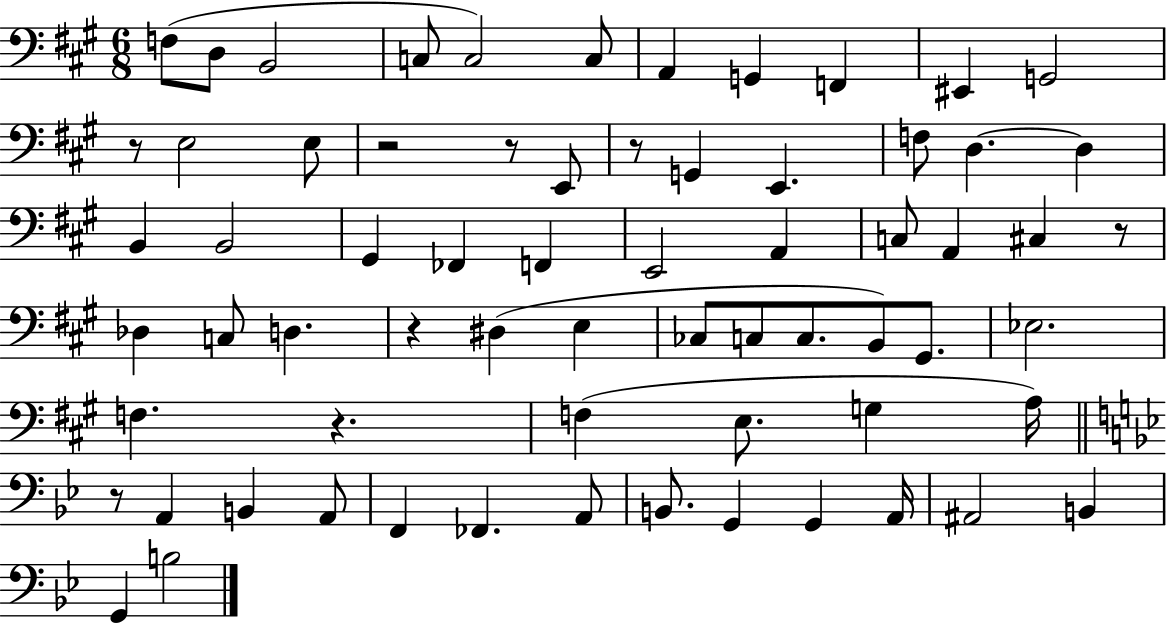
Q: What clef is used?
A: bass